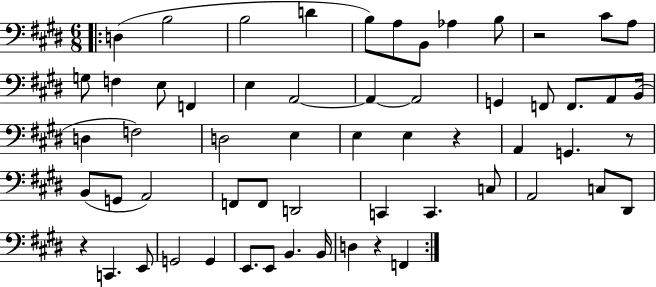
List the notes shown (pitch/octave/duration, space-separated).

D3/q B3/h B3/h D4/q B3/e A3/e B2/e Ab3/q B3/e R/h C#4/e A3/e G3/e F3/q E3/e F2/q E3/q A2/h A2/q A2/h G2/q F2/e F2/e. A2/e B2/s D3/q F3/h D3/h E3/q E3/q E3/q R/q A2/q G2/q. R/e B2/e G2/e A2/h F2/e F2/e D2/h C2/q C2/q. C3/e A2/h C3/e D#2/e R/q C2/q. E2/e G2/h G2/q E2/e. E2/e B2/q. B2/s D3/q R/q F2/q